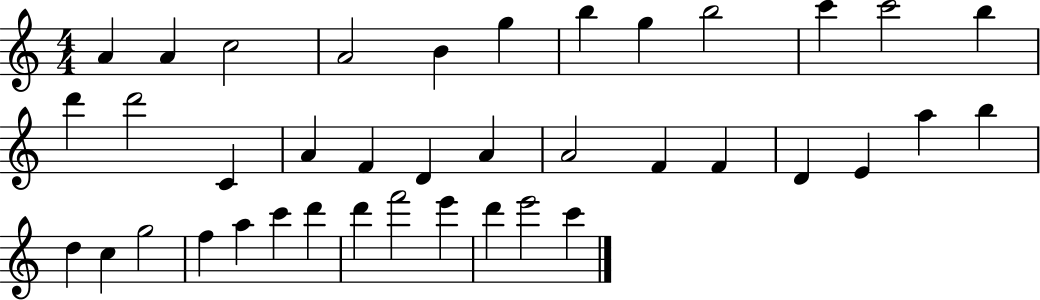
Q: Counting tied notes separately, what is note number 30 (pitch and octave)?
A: F5